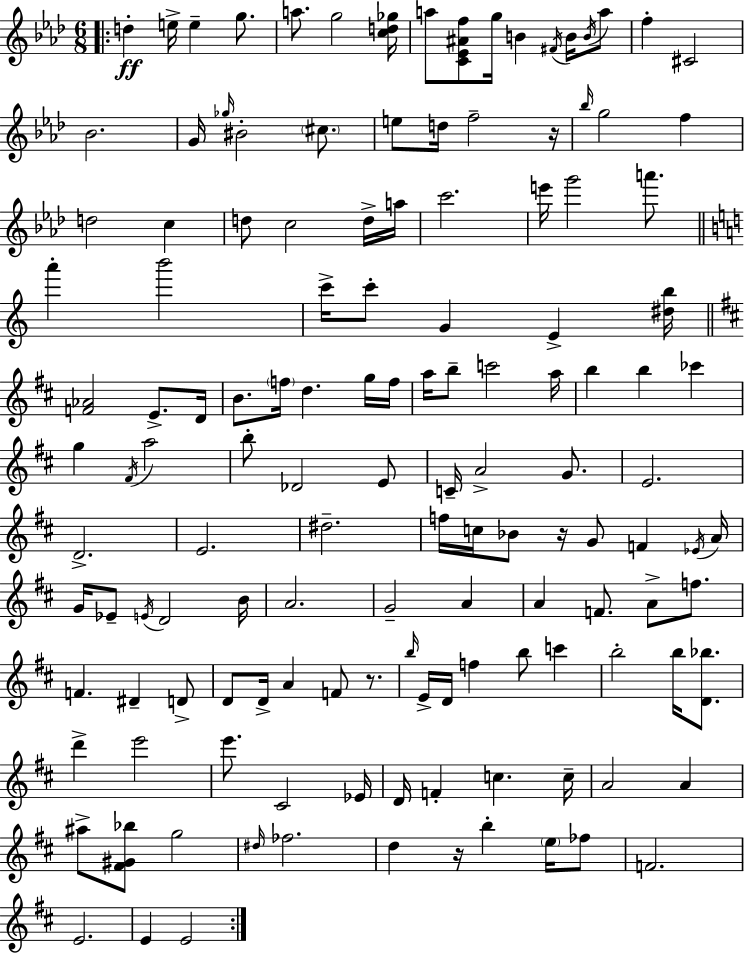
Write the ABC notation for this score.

X:1
T:
M:6/8
L:1/8
K:Fm
|: !ff!.=d2 !accent!=e/2 !tenuto!=e2 g3/2 | =a3/2 g4 [c=d_g]/2 | =a [CE^Af] g/2 =B2 {/^F/2} =B/2 {/=B/2} =a | .f2 ^C4 |
B6 | G/2 {_g/2} .^B4 ^c3/2 | =e =d/2 !tenuto!f4 z/2 | {b/2} g4 f2 |
=d4 c2 | =d c4 !accent!=d/2 =a/2 | c'6 | =e'/2 g'4 =a'3/2 ||
K:Am
.a'2 b'4 | !accent!c'/2 .c' G2 !accent!E2 [^db]/2 ||
K:D
[=F_A]4 !accent!E3/2 D/2 | B3/2 =f/2 d3 g/2 =f/2 | a/2 !tenuto!b =c'4 a/2 | b2 b2 _c'2 |
g2 {/F/2} a4 | .b _D4 E | !tenuto!=C/2 !accent!A4 G3/2 | E6 |
!accent!D6 | E6 | !tenuto!^d6 | =f/2 =c/2 _B z/2 G =F2 {/_E/2} A/2 |
G/2 !tenuto!_E {/=E/2} D4 B/2 | A6 | !tenuto!G4 A2 | A2 =F3/2 !accent!A =f3/2 |
=F3 !tenuto!^D2 !accent!=D | D !accent!D/2 A2 =F z3/2 | {b/2} !accent!E/2 D/2 =f2 b =c'2 | .b4 b/2 [D_b]3/2 |
!accent!d'2 e'4 | e'3/2 C4 _E/2 | D/2 .=F2 =c3 !tenuto!=c/2 | A4 A2 |
!accent!^a [F^G_b] =g4 | {^d/2} _f6 | d2 z/2 .b2 e/2 _f | =F6 |
E6 | E2 E4 :|